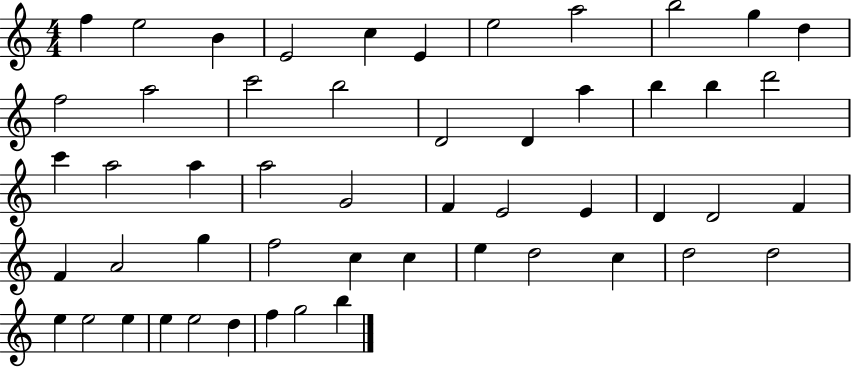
F5/q E5/h B4/q E4/h C5/q E4/q E5/h A5/h B5/h G5/q D5/q F5/h A5/h C6/h B5/h D4/h D4/q A5/q B5/q B5/q D6/h C6/q A5/h A5/q A5/h G4/h F4/q E4/h E4/q D4/q D4/h F4/q F4/q A4/h G5/q F5/h C5/q C5/q E5/q D5/h C5/q D5/h D5/h E5/q E5/h E5/q E5/q E5/h D5/q F5/q G5/h B5/q